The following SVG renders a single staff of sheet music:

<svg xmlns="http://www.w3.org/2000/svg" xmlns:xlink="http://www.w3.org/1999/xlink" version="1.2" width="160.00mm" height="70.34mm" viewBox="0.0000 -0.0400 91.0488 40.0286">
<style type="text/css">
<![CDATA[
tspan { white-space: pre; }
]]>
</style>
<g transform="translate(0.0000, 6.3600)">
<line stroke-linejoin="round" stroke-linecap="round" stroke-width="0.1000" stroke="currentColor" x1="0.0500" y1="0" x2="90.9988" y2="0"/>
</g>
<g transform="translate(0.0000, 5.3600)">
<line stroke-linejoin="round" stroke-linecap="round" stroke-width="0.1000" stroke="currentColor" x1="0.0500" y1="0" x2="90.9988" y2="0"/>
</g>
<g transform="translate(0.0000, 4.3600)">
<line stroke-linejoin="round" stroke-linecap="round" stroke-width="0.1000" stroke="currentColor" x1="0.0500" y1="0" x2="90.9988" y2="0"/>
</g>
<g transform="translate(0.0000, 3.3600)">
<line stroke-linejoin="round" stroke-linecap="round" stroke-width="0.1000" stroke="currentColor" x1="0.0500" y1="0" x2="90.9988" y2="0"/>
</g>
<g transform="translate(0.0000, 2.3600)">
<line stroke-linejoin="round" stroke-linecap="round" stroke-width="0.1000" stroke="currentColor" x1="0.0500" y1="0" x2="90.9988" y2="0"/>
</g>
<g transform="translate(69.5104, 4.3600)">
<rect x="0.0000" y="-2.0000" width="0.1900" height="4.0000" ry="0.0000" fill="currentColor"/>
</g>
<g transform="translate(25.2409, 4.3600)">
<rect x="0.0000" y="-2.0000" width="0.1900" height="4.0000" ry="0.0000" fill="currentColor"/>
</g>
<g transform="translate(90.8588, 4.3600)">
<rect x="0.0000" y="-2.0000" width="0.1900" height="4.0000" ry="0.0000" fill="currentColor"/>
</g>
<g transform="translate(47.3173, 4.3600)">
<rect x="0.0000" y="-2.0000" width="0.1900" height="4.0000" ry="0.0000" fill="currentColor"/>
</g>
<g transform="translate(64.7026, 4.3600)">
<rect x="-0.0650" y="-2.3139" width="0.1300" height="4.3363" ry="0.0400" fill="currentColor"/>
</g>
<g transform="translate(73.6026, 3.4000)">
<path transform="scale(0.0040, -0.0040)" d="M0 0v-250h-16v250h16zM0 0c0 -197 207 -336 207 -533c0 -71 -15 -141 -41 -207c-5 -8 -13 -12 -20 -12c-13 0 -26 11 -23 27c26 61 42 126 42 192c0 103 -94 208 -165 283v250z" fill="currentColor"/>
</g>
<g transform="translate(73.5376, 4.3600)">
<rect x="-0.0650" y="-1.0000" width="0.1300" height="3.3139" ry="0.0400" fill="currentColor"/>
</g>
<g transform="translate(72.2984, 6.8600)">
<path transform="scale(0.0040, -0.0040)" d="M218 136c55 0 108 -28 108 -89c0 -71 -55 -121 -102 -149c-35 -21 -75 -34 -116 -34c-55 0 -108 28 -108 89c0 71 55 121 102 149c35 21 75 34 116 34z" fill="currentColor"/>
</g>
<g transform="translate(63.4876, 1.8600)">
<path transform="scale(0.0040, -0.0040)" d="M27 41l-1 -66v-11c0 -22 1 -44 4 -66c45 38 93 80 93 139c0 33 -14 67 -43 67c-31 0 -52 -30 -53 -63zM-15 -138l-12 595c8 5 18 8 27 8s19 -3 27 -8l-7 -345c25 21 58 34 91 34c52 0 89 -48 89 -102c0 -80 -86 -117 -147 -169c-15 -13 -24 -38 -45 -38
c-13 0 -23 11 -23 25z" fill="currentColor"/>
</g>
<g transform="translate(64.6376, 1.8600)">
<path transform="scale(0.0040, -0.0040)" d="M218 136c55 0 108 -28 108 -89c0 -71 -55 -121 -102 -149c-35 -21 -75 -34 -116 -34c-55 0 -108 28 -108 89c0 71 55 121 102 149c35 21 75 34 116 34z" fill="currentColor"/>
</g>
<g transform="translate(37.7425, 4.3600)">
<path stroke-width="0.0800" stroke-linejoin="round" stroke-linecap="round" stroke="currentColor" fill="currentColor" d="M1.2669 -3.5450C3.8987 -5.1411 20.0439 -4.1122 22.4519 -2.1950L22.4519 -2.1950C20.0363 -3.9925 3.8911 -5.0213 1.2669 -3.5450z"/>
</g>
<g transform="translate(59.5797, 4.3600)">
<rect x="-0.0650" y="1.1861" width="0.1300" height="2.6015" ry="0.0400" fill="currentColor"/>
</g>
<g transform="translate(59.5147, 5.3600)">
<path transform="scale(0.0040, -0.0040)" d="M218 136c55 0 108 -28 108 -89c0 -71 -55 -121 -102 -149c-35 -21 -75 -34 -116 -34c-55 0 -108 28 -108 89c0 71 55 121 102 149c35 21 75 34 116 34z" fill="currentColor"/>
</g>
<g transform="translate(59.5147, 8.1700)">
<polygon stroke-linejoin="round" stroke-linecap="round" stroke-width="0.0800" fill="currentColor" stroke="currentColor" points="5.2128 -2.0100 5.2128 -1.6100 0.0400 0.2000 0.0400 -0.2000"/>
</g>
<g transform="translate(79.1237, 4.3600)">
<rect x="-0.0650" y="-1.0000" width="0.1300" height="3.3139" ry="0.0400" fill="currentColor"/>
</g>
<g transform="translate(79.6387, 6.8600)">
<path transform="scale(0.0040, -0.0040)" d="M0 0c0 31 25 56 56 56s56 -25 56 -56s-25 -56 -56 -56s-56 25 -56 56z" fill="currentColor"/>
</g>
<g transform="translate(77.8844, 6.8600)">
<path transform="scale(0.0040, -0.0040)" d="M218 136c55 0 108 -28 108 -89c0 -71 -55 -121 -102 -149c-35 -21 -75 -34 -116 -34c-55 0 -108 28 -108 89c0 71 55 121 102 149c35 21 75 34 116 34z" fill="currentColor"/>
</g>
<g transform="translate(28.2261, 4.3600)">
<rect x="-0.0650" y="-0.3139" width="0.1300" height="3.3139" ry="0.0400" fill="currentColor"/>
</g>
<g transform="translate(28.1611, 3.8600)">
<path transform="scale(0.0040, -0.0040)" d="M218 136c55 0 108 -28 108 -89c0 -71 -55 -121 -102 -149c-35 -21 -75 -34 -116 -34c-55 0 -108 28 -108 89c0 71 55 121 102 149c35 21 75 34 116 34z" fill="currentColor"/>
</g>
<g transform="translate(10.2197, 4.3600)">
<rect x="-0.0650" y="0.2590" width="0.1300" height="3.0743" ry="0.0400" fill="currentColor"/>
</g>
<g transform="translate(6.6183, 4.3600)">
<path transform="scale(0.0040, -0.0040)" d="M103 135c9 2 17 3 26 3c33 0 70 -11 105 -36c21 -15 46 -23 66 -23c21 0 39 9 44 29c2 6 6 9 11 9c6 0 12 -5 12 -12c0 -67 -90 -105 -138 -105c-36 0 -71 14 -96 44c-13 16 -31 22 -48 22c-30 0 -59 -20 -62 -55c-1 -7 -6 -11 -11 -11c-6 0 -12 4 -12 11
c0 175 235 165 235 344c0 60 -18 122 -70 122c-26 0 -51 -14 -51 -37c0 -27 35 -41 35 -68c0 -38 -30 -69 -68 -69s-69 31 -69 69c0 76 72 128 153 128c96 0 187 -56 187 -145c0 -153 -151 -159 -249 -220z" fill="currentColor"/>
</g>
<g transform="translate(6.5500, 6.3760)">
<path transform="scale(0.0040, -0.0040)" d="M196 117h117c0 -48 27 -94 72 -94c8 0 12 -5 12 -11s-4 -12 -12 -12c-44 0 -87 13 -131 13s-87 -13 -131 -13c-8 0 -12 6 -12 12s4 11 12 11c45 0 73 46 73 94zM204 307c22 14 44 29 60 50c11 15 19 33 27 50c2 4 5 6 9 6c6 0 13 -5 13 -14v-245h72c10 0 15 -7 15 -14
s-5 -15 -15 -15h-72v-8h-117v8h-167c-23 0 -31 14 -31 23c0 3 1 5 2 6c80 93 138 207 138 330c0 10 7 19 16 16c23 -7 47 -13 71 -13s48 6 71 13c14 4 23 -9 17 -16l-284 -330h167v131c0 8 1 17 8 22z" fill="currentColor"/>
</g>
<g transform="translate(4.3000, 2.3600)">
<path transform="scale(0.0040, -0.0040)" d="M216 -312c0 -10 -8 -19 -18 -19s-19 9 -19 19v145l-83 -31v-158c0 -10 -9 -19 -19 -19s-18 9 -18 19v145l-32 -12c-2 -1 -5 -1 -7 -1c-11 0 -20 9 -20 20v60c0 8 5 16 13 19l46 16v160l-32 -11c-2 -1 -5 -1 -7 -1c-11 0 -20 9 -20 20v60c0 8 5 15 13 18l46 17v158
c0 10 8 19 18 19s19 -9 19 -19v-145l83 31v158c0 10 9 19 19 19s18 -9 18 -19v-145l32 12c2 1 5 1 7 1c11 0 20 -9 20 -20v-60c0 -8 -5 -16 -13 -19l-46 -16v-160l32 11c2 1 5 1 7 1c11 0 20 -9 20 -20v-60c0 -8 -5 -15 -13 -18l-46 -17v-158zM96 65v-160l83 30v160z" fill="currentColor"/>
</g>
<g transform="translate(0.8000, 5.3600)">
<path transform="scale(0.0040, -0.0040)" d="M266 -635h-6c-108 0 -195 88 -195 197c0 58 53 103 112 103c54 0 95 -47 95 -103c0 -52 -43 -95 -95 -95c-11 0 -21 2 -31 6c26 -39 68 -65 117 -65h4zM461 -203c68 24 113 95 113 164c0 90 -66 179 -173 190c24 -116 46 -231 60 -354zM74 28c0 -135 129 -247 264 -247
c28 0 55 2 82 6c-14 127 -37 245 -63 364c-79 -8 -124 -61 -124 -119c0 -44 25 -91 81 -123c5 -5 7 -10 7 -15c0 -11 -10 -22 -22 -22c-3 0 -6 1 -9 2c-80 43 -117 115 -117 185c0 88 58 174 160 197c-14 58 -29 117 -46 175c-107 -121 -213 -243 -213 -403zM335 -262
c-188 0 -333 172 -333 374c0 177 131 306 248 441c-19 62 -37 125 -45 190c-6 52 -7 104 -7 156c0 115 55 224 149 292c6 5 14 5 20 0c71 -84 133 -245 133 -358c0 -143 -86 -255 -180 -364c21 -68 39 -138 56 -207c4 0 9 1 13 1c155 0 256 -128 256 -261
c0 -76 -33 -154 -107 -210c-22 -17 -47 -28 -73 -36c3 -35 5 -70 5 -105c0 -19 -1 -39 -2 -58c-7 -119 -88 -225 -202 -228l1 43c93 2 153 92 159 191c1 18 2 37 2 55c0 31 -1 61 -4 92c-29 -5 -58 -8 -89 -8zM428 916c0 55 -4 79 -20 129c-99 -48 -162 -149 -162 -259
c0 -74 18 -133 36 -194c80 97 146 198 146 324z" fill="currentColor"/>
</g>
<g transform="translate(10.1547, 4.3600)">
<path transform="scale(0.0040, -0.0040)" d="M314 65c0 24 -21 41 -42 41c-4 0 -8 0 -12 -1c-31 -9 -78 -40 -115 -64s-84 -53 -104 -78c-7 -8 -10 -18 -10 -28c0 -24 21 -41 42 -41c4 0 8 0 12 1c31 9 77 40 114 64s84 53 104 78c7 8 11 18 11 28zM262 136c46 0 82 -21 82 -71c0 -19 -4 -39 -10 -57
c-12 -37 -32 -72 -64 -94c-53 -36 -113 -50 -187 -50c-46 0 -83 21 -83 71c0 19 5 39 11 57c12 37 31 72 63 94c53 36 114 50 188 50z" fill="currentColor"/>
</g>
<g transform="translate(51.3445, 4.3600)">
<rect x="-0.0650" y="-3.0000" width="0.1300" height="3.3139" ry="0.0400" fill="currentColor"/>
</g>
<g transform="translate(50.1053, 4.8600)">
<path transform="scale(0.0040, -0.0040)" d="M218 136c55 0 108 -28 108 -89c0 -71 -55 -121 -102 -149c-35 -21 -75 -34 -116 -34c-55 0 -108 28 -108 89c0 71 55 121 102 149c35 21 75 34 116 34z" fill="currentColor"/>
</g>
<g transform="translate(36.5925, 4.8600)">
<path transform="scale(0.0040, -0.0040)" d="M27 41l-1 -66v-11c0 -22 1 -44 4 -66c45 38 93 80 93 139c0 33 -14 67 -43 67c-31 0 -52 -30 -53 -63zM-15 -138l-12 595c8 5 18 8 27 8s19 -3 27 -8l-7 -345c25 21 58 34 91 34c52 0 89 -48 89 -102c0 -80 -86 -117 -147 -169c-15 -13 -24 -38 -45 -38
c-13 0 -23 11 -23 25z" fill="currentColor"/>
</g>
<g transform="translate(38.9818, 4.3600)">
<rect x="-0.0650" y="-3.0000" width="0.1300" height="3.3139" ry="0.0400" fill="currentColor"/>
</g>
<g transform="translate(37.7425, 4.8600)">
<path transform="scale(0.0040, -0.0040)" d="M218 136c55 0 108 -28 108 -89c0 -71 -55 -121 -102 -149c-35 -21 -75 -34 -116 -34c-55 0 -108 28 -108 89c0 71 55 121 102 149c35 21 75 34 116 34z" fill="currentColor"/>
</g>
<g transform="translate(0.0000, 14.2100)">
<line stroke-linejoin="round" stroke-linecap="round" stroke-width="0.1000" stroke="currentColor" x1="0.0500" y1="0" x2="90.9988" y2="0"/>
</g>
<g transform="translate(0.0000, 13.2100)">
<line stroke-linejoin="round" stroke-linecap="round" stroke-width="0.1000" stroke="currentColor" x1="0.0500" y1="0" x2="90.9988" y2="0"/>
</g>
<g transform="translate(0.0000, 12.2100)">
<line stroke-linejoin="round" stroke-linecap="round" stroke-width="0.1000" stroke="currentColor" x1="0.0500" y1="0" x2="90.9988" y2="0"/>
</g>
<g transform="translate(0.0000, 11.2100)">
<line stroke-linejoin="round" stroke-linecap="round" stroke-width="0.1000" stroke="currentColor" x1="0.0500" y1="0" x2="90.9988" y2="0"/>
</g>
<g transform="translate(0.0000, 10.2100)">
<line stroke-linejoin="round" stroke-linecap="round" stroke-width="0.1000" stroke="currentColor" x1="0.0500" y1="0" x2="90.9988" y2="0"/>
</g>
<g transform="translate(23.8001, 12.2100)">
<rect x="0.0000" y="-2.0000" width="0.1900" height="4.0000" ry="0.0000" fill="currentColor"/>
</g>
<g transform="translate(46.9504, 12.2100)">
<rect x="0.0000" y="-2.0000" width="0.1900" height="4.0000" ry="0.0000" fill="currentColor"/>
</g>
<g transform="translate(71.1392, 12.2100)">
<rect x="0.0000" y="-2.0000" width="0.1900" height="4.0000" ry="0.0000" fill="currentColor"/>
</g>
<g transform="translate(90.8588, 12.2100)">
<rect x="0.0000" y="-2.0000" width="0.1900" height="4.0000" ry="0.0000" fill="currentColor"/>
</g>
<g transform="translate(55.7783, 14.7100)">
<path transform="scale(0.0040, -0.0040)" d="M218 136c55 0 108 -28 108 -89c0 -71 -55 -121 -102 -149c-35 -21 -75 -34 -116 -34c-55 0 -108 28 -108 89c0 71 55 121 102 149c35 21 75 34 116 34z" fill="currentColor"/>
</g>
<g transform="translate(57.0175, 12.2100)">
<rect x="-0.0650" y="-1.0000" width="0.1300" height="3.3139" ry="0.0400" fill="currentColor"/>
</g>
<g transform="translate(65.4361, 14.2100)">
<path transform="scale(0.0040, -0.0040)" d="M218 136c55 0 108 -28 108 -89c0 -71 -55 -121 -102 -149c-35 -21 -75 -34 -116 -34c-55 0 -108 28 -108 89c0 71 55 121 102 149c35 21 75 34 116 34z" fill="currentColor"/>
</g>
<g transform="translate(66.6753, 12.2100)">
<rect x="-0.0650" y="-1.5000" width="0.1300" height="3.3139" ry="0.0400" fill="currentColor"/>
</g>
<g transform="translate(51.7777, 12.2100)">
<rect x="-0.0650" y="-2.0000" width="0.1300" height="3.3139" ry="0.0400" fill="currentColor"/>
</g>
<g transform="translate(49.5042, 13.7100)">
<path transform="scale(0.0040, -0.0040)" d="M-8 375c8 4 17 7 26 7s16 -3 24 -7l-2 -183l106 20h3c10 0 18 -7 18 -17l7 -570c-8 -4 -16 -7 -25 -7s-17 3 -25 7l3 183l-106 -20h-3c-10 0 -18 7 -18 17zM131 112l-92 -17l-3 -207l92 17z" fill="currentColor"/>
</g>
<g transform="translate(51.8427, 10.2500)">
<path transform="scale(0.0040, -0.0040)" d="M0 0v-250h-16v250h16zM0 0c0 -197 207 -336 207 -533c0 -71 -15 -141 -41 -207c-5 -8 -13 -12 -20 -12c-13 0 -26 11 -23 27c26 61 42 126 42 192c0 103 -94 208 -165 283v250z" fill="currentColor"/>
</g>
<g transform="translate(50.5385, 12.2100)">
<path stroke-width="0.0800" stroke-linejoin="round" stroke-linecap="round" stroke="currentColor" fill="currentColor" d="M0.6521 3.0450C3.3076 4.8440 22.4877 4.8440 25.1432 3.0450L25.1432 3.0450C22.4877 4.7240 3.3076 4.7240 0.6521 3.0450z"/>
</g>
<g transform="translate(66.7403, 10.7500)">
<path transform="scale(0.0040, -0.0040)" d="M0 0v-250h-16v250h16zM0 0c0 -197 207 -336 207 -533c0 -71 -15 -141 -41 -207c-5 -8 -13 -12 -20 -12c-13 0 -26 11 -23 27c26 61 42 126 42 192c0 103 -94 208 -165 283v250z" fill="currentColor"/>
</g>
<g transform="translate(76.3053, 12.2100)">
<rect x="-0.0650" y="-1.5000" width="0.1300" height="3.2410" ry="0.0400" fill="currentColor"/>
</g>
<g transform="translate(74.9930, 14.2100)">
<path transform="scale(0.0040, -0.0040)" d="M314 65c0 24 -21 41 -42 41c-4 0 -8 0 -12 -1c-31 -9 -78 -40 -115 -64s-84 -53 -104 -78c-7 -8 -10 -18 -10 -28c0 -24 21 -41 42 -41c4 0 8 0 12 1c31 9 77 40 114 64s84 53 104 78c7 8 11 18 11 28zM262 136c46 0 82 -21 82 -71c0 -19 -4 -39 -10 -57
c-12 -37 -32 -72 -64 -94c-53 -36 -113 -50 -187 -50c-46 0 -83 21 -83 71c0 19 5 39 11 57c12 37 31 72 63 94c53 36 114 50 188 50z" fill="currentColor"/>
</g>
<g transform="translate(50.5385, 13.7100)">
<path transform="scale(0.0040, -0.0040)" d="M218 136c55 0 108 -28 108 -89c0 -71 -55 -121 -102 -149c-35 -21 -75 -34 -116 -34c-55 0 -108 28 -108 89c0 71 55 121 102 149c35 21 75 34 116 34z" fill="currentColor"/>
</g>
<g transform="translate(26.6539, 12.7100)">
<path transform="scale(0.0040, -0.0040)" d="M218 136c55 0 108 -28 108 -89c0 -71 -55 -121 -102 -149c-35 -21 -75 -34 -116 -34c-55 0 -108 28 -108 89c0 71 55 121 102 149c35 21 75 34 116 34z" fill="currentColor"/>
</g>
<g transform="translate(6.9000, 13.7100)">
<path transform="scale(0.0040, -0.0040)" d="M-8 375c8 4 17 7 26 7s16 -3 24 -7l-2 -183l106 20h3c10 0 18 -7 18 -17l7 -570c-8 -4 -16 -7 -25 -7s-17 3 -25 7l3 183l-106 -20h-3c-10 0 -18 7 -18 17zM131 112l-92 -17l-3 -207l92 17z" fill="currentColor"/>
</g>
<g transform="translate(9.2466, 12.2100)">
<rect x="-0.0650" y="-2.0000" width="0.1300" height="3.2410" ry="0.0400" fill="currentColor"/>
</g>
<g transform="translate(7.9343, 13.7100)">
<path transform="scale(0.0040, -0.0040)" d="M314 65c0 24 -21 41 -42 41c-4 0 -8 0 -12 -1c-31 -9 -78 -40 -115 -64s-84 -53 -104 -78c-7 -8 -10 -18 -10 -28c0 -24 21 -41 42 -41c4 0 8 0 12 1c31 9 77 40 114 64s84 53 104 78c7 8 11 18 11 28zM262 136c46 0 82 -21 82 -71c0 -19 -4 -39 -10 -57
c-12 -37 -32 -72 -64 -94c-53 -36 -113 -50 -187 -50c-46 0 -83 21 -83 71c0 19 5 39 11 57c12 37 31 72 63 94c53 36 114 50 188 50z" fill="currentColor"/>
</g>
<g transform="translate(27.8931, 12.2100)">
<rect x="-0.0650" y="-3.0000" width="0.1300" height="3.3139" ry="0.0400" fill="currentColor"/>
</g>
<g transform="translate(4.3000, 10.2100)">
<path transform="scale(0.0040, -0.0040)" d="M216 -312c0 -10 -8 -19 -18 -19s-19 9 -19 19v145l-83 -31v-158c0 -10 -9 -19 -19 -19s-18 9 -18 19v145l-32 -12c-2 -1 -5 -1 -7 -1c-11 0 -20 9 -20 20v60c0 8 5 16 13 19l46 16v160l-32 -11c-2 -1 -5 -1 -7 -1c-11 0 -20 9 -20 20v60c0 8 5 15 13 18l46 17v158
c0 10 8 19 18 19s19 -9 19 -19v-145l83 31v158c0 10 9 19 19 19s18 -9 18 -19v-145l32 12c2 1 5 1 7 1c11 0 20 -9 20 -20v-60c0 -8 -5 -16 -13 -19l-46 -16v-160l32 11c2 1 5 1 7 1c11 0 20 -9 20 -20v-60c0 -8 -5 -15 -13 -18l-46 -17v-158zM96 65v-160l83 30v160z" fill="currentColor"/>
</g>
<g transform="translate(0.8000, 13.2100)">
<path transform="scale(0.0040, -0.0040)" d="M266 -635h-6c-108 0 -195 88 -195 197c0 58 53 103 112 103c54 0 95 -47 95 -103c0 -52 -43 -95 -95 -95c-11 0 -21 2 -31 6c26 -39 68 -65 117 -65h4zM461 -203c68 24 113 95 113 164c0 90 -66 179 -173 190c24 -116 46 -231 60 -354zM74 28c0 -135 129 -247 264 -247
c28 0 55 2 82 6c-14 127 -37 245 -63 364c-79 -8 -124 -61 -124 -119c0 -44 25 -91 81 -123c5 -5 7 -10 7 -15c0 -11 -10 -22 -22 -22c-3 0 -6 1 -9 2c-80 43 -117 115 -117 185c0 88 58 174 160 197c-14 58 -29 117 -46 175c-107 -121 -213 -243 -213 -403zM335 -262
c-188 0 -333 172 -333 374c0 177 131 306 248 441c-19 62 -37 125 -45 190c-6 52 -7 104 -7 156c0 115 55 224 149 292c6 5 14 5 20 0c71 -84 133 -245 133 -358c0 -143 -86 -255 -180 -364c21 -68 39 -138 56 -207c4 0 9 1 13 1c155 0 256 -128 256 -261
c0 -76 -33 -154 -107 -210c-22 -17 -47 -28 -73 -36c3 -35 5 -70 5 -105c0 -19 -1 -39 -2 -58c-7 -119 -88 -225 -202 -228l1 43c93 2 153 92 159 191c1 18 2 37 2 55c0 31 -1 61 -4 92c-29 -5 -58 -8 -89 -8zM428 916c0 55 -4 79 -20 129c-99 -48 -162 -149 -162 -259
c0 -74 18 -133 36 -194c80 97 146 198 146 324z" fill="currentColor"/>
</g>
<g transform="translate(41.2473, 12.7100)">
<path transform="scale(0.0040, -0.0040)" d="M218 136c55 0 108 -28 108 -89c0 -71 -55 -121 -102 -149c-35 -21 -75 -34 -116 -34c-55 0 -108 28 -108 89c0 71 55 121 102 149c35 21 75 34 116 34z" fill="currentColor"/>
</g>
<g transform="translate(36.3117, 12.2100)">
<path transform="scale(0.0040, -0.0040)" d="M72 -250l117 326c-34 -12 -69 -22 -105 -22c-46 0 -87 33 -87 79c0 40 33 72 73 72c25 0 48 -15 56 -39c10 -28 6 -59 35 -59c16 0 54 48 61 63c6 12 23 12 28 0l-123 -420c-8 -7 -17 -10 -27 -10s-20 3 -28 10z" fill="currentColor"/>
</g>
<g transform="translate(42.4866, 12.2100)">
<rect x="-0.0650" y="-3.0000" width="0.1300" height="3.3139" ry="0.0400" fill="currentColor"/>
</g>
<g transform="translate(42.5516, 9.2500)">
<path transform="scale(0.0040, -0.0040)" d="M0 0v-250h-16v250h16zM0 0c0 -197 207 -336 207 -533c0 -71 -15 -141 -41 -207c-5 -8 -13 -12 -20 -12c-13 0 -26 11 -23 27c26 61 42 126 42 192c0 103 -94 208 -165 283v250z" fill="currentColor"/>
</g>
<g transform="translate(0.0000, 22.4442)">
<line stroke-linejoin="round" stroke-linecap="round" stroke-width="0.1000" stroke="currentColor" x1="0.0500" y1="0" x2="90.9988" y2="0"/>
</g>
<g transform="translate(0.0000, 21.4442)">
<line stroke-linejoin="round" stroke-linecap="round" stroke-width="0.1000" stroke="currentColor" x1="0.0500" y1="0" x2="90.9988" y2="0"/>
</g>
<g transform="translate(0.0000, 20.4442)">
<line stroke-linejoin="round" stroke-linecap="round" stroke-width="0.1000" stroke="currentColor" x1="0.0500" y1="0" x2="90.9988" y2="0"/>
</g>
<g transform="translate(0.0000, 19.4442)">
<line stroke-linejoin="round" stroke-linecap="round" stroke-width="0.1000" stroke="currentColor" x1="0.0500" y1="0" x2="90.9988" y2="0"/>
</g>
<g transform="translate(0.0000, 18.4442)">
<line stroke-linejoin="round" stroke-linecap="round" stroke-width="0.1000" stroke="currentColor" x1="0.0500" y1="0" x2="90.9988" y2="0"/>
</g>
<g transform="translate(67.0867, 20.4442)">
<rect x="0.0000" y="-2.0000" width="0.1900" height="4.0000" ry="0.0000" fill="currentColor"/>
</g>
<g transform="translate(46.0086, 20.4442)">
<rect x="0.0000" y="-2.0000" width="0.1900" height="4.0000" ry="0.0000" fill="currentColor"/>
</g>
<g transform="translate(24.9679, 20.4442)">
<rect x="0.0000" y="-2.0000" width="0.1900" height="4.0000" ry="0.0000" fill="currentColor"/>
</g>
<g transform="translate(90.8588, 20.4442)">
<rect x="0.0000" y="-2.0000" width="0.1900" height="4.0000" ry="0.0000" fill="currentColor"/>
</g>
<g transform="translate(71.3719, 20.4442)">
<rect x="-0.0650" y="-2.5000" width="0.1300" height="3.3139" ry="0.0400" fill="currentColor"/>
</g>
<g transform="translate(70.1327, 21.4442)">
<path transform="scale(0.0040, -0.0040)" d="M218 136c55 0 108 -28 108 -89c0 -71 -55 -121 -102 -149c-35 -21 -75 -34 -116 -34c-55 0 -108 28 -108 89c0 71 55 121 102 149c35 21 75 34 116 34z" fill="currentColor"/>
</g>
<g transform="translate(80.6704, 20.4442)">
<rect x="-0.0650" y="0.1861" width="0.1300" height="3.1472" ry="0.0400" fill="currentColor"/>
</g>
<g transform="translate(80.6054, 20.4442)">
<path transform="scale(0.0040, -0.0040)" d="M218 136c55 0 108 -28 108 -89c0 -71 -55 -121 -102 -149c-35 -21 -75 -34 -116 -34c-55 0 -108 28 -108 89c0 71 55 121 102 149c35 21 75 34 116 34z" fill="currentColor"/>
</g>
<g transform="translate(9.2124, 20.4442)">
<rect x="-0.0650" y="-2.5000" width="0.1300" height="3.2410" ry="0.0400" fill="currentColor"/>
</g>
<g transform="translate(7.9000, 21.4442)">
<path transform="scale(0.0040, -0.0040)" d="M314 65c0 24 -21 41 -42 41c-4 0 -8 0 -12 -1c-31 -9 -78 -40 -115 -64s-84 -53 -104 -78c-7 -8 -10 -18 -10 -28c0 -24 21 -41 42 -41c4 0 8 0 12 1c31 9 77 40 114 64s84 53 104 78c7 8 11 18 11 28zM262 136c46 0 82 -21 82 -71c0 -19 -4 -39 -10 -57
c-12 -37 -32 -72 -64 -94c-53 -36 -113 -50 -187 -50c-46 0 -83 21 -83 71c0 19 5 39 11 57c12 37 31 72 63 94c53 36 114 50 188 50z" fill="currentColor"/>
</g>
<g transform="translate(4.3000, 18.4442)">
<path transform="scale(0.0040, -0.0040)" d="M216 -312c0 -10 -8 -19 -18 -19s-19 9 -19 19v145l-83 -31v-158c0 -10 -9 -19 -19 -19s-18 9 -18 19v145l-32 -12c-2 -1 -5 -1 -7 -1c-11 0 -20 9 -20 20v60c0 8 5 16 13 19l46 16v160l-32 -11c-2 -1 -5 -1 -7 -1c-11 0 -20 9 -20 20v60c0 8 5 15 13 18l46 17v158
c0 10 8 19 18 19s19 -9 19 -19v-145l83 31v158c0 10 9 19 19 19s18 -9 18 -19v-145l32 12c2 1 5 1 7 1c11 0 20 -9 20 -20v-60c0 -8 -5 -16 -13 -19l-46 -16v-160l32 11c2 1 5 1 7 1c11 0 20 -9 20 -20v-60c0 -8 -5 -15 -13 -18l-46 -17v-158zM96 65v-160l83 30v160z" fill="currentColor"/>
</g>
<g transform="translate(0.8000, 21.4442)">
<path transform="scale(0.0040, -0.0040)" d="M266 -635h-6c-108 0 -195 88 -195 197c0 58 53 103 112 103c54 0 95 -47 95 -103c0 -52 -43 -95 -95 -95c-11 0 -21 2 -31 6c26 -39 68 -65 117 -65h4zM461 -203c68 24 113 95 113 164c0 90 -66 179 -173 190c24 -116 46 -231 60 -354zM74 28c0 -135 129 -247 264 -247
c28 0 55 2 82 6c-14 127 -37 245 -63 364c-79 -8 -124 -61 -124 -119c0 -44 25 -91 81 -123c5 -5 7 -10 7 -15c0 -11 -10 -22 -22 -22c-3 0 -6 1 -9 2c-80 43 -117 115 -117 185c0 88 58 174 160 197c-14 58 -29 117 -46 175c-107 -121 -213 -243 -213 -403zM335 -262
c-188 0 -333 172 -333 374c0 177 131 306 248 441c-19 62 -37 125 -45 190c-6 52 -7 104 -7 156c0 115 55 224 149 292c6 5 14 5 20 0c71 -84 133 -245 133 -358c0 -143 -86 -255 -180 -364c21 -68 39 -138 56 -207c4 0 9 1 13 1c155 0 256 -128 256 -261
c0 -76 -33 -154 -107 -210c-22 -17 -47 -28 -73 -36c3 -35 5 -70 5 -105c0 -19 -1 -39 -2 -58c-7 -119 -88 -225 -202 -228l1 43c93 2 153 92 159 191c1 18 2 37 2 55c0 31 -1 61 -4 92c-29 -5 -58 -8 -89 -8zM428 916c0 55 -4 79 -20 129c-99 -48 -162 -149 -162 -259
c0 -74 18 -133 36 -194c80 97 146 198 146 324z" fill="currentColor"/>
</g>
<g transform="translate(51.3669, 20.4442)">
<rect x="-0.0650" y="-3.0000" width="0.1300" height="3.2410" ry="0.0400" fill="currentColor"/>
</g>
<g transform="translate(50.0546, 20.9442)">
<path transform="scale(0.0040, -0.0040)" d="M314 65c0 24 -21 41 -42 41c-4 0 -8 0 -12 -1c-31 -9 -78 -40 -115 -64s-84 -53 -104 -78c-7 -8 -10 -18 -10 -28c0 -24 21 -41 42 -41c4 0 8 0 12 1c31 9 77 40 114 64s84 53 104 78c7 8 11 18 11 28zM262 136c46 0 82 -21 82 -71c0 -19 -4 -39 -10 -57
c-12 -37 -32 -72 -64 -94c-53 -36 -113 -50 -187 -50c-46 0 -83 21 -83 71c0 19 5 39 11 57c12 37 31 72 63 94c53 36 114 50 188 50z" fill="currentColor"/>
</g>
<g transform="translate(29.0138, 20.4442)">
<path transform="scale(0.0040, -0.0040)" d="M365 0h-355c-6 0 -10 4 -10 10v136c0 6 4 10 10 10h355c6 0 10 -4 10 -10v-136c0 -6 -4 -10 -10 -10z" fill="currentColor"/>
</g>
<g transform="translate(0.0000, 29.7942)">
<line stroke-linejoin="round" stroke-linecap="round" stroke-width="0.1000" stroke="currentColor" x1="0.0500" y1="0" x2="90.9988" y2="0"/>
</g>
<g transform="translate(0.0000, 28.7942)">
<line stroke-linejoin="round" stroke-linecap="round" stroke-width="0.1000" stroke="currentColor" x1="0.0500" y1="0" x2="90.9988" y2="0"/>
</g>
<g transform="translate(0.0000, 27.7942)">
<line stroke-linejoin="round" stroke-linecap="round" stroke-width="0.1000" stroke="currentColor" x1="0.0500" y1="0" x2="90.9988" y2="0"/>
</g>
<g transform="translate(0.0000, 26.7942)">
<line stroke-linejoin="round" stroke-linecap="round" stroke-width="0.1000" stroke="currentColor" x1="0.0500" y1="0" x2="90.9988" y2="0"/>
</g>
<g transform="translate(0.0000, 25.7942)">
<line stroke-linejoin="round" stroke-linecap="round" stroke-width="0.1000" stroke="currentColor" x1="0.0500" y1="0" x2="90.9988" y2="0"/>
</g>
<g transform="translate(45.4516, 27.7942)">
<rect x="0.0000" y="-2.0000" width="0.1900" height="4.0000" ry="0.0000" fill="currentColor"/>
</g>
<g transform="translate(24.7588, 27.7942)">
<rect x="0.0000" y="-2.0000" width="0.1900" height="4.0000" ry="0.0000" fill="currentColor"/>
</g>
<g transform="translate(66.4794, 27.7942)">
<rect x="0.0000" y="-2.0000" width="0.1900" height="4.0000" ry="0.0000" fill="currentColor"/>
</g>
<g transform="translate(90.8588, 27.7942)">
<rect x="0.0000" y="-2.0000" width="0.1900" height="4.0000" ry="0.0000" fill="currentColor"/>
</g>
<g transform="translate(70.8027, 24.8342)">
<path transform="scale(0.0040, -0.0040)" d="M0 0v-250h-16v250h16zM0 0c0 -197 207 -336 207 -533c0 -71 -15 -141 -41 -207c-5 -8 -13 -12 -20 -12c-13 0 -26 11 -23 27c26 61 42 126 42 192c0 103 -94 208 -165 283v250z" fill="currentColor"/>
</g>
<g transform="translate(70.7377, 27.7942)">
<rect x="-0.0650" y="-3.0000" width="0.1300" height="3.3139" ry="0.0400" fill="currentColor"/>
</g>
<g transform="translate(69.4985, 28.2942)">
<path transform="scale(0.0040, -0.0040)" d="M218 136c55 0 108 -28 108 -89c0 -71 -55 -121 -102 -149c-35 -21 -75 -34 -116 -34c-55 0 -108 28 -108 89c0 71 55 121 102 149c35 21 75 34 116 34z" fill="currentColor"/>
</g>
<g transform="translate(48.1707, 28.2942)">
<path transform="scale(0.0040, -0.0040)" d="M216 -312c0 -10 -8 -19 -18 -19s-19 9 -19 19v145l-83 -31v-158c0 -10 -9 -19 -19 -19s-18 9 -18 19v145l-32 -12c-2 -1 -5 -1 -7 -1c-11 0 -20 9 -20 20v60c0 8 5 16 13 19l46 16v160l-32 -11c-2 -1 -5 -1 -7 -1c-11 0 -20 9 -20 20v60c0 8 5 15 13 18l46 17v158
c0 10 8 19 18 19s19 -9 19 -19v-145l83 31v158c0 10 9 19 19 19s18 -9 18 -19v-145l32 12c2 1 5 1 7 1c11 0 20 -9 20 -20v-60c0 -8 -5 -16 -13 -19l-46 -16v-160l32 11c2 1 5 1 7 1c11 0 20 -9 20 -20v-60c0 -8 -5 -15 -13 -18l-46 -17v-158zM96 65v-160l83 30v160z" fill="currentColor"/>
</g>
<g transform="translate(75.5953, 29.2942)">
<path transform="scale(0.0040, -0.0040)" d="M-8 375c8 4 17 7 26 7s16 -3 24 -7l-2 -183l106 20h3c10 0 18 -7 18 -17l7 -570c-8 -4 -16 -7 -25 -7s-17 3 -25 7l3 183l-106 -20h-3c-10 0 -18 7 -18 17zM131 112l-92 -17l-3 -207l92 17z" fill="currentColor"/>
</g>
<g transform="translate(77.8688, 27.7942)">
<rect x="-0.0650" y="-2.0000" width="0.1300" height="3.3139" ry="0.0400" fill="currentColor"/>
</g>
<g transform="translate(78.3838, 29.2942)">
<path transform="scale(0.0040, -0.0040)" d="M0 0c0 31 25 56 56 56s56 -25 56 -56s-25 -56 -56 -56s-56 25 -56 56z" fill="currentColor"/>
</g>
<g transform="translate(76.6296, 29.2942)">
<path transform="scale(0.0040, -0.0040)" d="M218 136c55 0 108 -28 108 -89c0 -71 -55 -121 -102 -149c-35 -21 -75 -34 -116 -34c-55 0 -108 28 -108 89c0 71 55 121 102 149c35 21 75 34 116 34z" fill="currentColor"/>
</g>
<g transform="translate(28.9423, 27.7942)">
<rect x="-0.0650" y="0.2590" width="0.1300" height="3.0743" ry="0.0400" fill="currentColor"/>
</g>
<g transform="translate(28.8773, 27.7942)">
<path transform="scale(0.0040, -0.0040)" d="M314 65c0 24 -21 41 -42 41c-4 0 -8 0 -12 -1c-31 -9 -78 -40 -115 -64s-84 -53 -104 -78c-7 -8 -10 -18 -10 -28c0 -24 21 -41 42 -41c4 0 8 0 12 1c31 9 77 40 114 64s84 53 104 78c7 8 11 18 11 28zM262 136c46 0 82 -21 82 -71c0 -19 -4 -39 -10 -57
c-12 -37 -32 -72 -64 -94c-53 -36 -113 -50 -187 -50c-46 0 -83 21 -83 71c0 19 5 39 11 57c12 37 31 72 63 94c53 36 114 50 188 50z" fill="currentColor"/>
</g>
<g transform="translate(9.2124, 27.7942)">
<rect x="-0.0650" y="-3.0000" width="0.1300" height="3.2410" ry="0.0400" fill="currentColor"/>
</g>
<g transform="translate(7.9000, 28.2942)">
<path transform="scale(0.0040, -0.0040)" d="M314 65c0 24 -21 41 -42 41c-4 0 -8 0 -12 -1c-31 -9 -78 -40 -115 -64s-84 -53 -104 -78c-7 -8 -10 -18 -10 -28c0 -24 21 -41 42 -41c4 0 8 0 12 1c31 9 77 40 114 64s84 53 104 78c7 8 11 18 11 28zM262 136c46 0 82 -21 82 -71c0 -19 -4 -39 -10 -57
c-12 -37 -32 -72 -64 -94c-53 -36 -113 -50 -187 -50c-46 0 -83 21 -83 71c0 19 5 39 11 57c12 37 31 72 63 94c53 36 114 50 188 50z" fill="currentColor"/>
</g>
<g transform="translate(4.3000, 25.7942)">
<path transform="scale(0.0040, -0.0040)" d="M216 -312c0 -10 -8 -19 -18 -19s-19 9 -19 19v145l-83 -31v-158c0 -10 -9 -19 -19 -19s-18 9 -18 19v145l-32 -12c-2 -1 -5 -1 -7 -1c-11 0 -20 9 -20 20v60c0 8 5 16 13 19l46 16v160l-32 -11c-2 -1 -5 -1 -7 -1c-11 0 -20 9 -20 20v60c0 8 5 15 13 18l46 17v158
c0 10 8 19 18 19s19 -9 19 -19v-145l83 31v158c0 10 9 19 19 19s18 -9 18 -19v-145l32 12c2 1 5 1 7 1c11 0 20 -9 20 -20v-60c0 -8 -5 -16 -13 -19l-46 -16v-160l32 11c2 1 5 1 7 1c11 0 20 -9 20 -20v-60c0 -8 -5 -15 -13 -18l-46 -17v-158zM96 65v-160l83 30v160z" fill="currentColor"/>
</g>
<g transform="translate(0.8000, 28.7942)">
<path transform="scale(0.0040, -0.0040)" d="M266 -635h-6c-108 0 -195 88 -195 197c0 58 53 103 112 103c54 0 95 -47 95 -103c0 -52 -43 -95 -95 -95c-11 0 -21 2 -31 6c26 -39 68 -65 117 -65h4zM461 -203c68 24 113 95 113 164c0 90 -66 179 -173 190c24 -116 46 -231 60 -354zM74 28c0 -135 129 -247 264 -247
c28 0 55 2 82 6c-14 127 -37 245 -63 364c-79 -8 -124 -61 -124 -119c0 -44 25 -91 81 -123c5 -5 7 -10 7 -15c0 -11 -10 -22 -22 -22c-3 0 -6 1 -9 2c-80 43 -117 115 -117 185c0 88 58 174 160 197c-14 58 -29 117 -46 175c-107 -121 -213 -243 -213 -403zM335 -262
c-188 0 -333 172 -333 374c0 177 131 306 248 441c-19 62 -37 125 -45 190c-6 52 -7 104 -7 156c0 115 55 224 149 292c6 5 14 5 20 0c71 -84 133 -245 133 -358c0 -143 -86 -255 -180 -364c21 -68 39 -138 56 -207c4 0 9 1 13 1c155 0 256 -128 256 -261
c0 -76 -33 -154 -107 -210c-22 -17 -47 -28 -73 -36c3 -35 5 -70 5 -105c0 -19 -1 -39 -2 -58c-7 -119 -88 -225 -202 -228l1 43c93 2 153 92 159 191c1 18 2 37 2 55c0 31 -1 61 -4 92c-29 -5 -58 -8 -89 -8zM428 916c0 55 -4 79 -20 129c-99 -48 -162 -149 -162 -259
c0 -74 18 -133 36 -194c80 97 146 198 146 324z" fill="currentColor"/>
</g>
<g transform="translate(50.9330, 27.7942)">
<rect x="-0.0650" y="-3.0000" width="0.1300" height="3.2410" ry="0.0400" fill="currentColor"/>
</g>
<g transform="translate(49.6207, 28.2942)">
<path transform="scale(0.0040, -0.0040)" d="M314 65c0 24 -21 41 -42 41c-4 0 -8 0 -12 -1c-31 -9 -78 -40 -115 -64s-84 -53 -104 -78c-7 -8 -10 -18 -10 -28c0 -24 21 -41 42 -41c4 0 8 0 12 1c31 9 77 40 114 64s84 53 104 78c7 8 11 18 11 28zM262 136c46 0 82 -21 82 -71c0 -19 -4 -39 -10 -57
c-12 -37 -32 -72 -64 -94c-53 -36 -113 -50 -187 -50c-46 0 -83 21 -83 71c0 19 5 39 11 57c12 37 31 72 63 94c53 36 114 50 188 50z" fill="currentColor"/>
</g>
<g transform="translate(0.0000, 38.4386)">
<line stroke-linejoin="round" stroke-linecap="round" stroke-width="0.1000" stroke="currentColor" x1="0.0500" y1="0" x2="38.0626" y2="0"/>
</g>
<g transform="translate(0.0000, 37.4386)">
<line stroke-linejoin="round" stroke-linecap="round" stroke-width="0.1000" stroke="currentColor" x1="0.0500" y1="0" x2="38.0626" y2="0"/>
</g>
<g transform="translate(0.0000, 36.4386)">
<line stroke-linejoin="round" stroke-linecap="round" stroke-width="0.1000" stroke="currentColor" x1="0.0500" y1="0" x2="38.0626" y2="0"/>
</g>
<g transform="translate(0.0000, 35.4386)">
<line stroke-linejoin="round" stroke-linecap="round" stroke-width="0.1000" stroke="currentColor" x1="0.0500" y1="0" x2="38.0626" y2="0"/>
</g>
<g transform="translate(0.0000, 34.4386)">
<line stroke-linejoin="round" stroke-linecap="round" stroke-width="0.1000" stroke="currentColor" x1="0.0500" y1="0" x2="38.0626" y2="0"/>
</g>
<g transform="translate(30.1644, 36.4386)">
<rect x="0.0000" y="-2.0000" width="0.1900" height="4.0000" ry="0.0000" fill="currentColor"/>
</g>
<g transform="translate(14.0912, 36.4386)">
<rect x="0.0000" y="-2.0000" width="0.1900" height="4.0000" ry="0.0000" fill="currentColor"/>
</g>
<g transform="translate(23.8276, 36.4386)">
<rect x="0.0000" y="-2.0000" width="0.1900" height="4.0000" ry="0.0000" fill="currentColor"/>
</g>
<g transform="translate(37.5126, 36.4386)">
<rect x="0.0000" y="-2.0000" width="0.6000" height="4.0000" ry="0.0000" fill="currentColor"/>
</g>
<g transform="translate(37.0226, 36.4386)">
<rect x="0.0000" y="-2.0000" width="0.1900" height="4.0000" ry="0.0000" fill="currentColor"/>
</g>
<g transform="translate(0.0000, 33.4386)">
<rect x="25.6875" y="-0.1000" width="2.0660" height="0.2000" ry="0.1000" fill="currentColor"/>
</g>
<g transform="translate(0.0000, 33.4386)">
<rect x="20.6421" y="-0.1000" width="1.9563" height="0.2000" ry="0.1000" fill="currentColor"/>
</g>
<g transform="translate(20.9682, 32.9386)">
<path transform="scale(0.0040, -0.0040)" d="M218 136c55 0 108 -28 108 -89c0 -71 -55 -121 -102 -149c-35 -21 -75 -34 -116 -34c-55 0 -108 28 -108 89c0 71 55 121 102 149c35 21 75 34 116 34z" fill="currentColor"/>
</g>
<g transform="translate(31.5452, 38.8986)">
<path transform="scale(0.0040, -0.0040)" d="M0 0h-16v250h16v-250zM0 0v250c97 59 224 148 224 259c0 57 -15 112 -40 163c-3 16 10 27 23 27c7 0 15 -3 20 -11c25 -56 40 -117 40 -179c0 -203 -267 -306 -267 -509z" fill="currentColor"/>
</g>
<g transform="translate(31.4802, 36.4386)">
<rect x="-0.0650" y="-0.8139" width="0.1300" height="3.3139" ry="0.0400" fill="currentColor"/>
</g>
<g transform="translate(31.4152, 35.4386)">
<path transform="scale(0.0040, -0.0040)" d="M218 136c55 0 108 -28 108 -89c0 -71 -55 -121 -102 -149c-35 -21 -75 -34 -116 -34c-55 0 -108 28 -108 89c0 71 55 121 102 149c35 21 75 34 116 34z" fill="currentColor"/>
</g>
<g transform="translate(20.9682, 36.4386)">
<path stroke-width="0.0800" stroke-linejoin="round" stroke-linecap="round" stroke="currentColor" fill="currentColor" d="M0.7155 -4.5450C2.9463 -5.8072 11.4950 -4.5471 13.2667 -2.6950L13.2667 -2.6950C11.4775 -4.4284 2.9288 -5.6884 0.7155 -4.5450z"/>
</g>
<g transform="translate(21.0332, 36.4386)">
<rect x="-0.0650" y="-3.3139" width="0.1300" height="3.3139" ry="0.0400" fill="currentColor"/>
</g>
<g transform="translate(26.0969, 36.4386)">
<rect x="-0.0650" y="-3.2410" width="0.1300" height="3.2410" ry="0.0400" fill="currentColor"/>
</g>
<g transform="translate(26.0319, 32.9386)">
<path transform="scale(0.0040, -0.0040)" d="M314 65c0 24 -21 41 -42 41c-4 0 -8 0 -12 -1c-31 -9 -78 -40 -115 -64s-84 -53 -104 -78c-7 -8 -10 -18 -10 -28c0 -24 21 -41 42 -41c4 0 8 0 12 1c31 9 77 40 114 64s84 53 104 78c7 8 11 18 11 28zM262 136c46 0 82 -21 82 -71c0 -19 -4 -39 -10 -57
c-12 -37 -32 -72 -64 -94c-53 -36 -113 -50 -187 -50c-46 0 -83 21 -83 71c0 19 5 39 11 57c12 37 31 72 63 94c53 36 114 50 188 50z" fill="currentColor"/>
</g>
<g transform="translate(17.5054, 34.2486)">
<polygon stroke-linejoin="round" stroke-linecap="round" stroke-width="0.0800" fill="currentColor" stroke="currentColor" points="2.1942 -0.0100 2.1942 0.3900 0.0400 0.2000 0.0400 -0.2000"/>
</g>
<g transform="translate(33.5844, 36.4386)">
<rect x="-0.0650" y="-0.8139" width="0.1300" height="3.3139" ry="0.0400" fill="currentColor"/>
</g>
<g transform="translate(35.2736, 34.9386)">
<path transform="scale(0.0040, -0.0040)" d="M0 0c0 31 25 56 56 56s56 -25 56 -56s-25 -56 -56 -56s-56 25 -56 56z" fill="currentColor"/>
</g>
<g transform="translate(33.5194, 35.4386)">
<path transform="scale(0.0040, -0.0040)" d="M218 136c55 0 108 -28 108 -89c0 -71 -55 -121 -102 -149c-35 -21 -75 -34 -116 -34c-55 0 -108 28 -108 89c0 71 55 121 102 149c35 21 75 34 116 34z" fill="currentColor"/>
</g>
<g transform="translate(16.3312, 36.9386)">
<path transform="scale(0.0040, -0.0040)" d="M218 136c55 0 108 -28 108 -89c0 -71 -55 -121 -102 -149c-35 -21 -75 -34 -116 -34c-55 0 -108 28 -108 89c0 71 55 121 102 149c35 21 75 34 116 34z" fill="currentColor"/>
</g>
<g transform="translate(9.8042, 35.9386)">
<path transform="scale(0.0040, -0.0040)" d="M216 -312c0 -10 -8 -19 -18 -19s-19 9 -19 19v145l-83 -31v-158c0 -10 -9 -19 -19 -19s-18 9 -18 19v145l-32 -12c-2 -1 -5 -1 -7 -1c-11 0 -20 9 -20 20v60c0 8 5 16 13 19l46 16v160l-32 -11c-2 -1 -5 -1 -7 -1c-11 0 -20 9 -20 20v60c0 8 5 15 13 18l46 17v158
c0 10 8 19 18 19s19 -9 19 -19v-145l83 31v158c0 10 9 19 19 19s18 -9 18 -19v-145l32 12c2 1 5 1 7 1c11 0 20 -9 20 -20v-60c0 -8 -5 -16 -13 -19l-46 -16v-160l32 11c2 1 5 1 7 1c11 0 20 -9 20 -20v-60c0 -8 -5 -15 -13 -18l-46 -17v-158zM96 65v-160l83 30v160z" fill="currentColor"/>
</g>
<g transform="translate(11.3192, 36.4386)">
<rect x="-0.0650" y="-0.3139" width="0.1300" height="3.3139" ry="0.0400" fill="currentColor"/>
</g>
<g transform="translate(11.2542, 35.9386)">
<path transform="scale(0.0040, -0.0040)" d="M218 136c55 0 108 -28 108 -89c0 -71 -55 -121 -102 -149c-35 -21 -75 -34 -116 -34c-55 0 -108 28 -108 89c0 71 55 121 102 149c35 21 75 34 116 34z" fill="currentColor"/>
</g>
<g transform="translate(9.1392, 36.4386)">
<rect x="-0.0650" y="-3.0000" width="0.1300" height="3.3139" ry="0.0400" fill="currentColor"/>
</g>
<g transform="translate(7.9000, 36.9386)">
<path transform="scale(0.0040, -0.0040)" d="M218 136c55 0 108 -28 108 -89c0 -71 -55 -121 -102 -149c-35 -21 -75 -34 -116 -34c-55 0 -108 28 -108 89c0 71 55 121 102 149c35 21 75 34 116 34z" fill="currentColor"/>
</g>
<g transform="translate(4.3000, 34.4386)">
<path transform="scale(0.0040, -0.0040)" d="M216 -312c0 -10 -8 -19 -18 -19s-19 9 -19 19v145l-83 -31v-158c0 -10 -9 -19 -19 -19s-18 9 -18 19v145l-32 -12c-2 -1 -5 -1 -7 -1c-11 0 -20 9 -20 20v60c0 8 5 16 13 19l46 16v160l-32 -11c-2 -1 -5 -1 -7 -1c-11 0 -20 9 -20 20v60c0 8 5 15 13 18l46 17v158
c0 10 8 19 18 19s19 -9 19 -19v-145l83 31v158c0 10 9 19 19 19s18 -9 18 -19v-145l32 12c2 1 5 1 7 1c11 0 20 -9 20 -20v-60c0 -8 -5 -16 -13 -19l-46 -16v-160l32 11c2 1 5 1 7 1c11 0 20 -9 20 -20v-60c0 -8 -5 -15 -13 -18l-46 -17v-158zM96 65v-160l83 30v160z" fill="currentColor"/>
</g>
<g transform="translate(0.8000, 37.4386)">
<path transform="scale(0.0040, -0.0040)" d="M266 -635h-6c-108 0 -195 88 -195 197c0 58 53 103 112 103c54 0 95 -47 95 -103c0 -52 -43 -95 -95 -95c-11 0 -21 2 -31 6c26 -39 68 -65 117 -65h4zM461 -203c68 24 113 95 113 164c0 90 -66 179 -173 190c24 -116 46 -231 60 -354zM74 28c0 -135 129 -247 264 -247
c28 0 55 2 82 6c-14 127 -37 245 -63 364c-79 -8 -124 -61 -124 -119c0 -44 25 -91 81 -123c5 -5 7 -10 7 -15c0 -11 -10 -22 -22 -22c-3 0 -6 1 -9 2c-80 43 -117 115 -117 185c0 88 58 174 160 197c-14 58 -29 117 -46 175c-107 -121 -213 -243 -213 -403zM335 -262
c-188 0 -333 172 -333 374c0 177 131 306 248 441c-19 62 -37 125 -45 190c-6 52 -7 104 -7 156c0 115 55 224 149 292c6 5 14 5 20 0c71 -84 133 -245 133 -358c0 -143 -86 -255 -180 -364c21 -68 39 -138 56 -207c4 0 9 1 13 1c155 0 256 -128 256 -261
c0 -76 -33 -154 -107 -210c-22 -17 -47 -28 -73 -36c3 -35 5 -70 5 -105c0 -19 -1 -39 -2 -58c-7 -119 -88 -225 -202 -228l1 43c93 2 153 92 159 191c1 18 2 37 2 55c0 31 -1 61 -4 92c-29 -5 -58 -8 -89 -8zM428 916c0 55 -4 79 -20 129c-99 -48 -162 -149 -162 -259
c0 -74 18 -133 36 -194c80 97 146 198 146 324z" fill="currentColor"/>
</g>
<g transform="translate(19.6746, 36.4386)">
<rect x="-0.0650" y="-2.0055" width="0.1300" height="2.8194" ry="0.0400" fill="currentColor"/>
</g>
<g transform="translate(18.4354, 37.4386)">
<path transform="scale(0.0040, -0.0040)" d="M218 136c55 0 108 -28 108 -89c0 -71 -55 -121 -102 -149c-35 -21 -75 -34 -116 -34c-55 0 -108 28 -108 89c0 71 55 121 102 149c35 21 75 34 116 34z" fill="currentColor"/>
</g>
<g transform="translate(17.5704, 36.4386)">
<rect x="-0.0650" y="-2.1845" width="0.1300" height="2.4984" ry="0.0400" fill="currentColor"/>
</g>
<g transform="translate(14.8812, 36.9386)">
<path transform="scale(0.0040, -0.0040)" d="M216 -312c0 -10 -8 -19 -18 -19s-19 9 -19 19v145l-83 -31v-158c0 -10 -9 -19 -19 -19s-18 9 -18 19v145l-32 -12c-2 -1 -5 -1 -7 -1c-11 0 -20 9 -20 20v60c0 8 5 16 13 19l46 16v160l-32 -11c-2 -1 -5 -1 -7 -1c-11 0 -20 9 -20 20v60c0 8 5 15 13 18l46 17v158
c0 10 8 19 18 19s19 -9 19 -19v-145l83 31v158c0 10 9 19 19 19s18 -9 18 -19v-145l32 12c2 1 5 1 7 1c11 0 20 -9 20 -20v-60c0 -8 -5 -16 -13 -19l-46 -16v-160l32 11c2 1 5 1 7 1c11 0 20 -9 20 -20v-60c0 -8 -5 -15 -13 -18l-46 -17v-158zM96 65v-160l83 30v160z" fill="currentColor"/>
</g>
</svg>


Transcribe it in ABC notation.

X:1
T:
M:2/4
L:1/8
K:G
B4 | c2 (_A2 | A2 G) _g | D D3 |
=F4 | A2 z A | (=F D2 E | E4) |
G4 | z4 | A4 | G2 B2 |
A4 | B4 | ^A4 | A =F3 |
A2 ^c2 | ^A G (b2 | b4 | d d3) |]